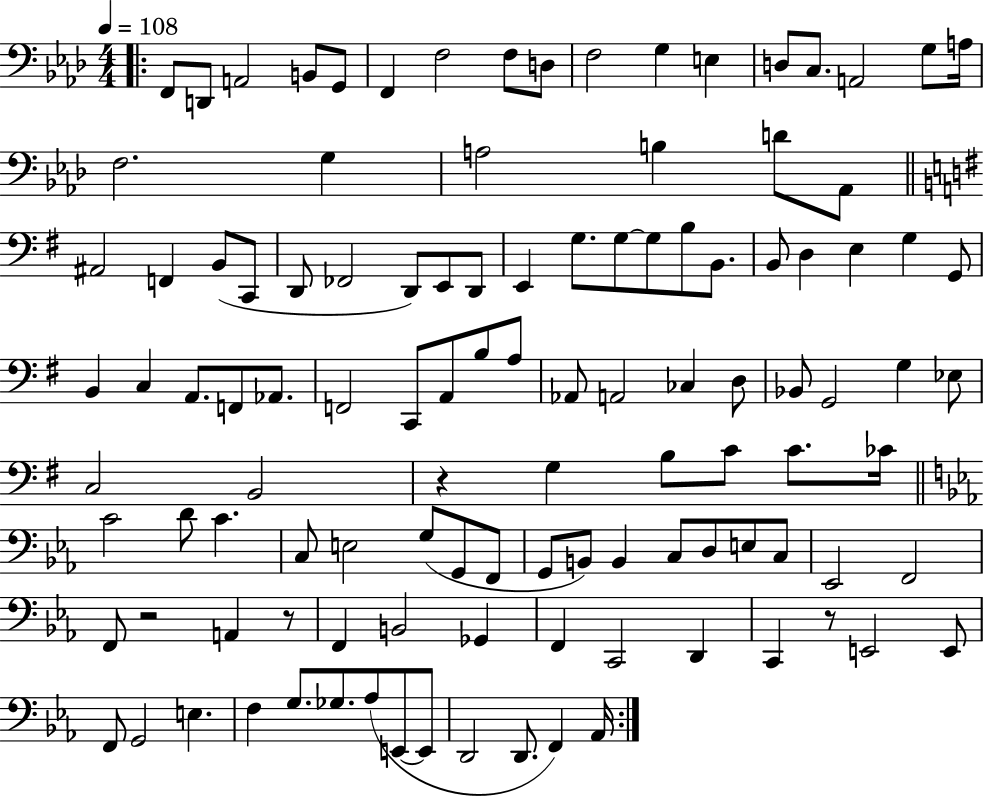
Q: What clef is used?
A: bass